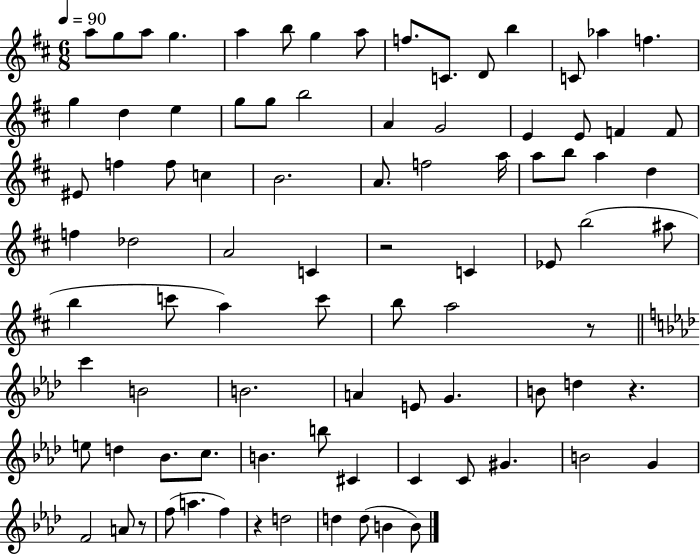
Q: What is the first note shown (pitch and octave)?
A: A5